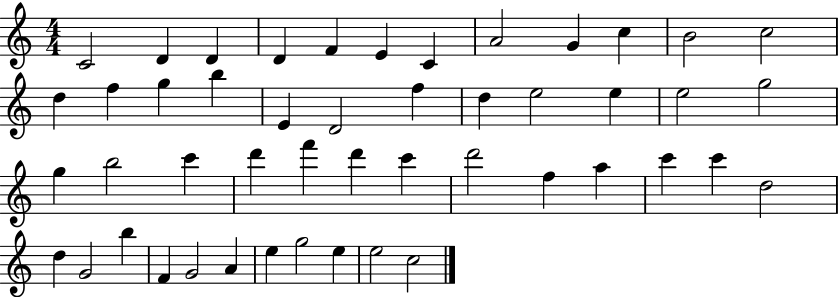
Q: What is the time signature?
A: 4/4